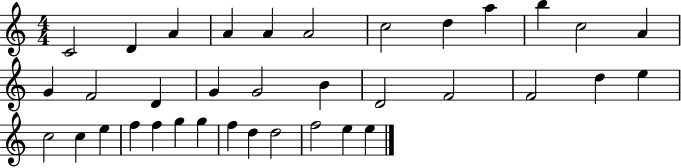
C4/h D4/q A4/q A4/q A4/q A4/h C5/h D5/q A5/q B5/q C5/h A4/q G4/q F4/h D4/q G4/q G4/h B4/q D4/h F4/h F4/h D5/q E5/q C5/h C5/q E5/q F5/q F5/q G5/q G5/q F5/q D5/q D5/h F5/h E5/q E5/q